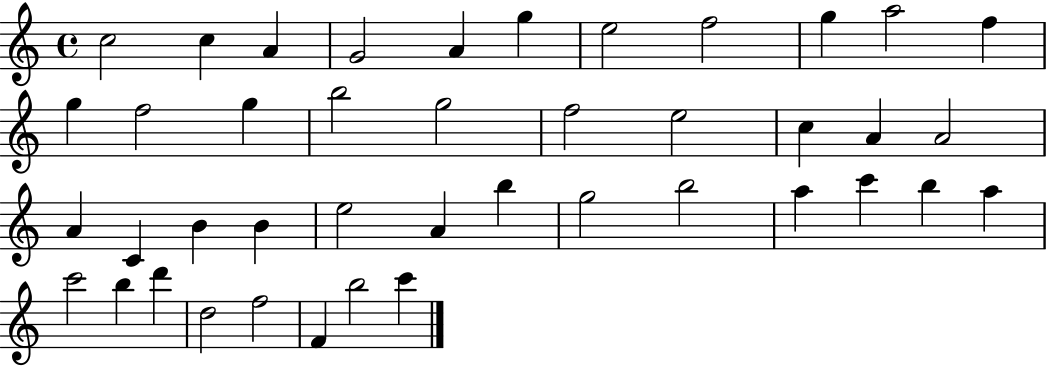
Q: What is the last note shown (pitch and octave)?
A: C6